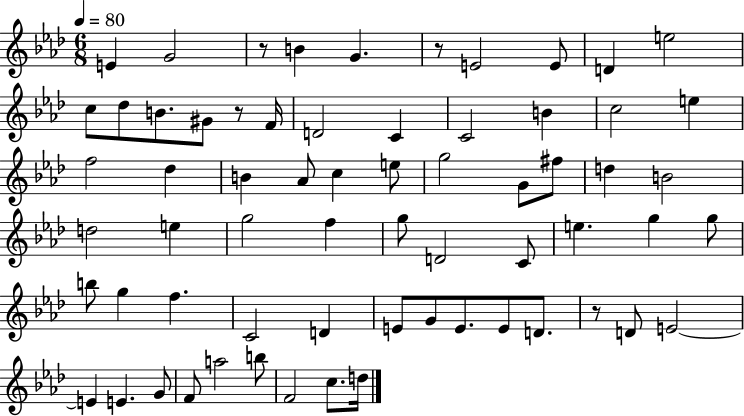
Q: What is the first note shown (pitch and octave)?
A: E4